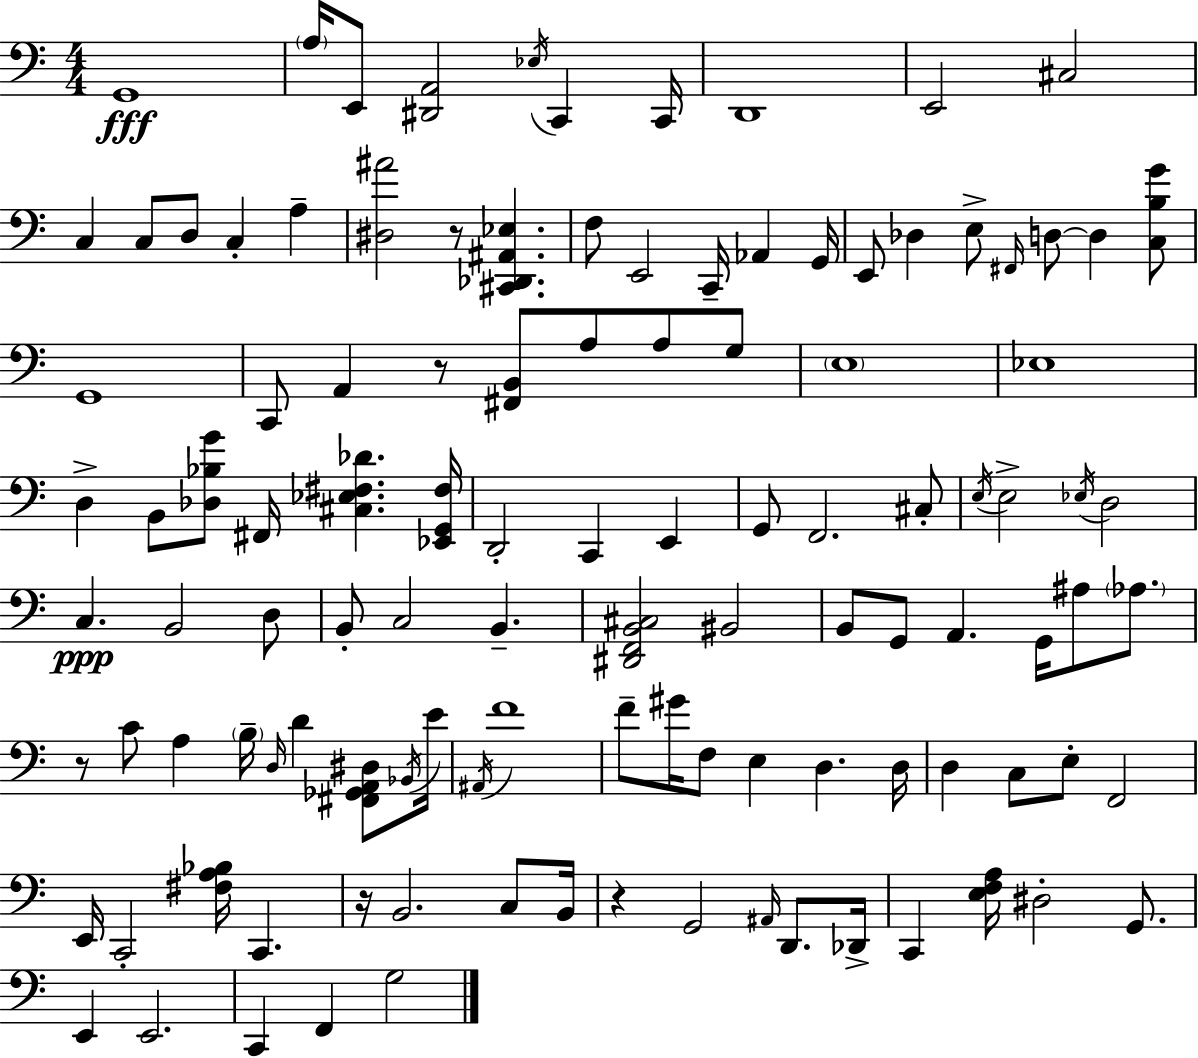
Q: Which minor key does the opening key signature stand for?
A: A minor